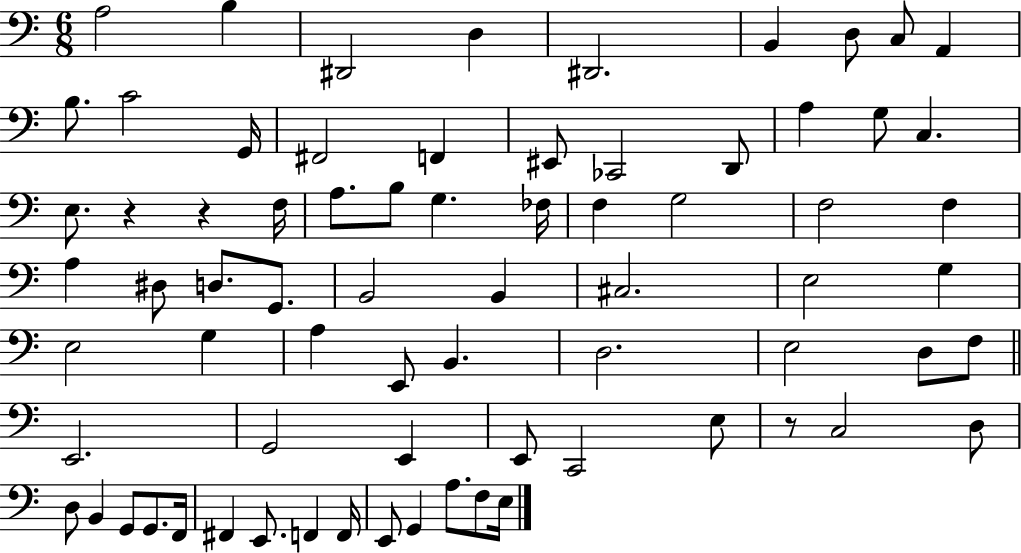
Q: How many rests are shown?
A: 3